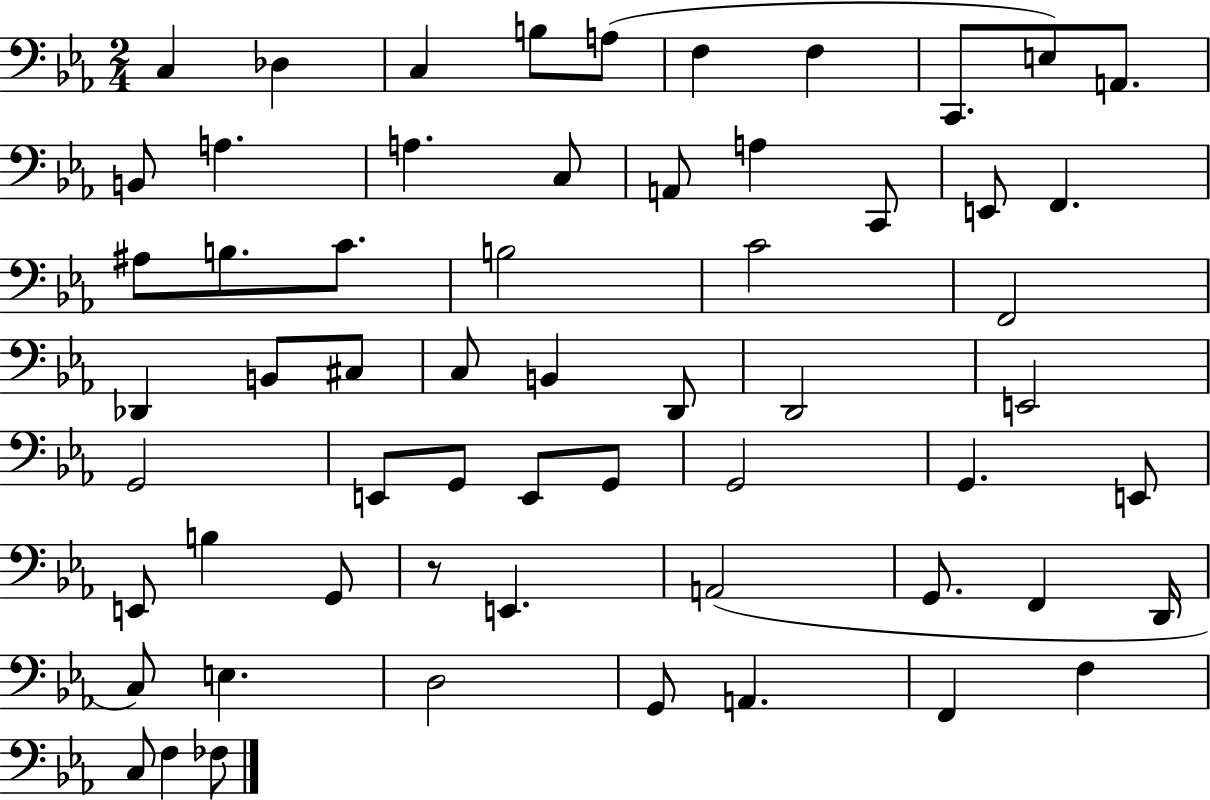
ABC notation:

X:1
T:
M:2/4
L:1/8
K:Eb clef=bass
C,2 _D,2 | C,2 =B, (=A, | F,2 F,2 | C,,3/2 =E,) =A,,3/2 |
=B,, =A,3 | =A,3 C, | =A,, =A,2 C,, | =E,, F,,3 |
^A, =B,3/2 C3/2 | =B,4 | C4 | F,,4 |
_D,,2 =B,, ^C, | C, =B,,2 D,, | D,,4 | =E,,4 |
G,,4 | =E,, G,, =E,, G,, | G,,4 | G,,3 =E,, |
=E,, =B,2 G,, | z =E,,3 | (=A,,4 | G,,3/2 F,,2 D,,/2 |
C,) =E,3 | D,4 | G,, =A,,3 | F,,2 F,2 |
C, F,2 _F, |]